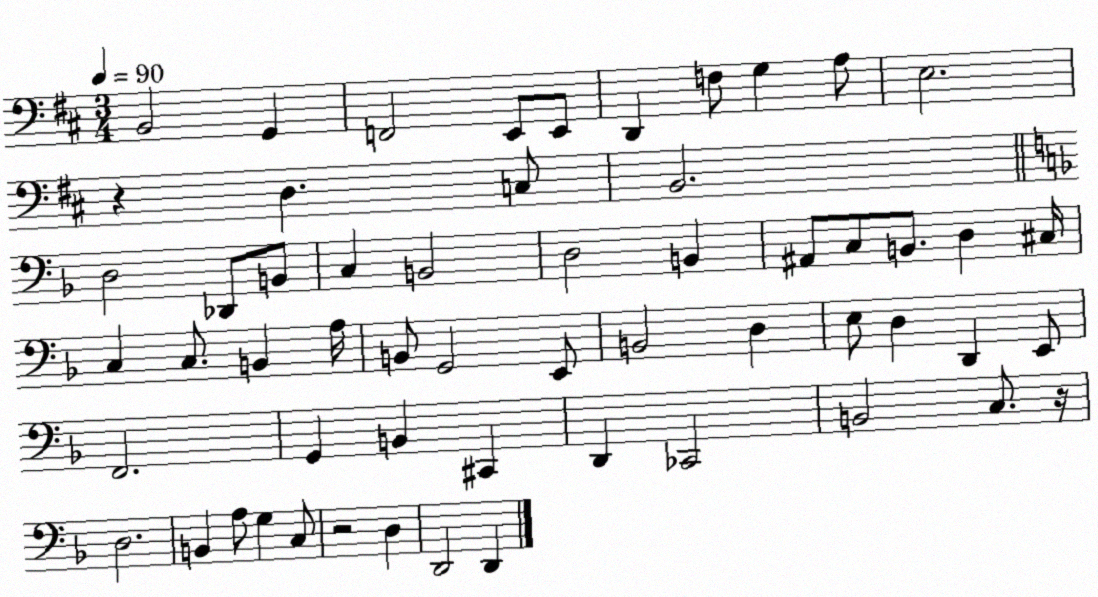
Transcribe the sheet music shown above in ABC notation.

X:1
T:
M:3/4
L:1/8
Q:1/4=90
K:D clef=bass
B,,4 G,,2 | =F,,4 E,, E,, | D,,2 =F, G,2 A, | E,6 |
z2 D,3 =C, | B,,6 ||
K:F clef=bass
D,4 _D,, =B,, | C,2 =B,,4 | D,4 =B,,2 | ^A,, C, =B,,3/2 D,2 ^C,/2 |
C,2 C,3/2 =B,,2 A,/2 | =B,, G,,4 E,, | =B,,4 D,2 | E, D,2 D,,2 E,, |
F,,6 | G,,2 =B,,2 ^C,,2 | D,,2 _C,,4 | =B,,4 C,3/2 z/2 |
D,6 | =B,,2 A, G,2 C, | z4 D,2 | D,,4 D,,2 |]